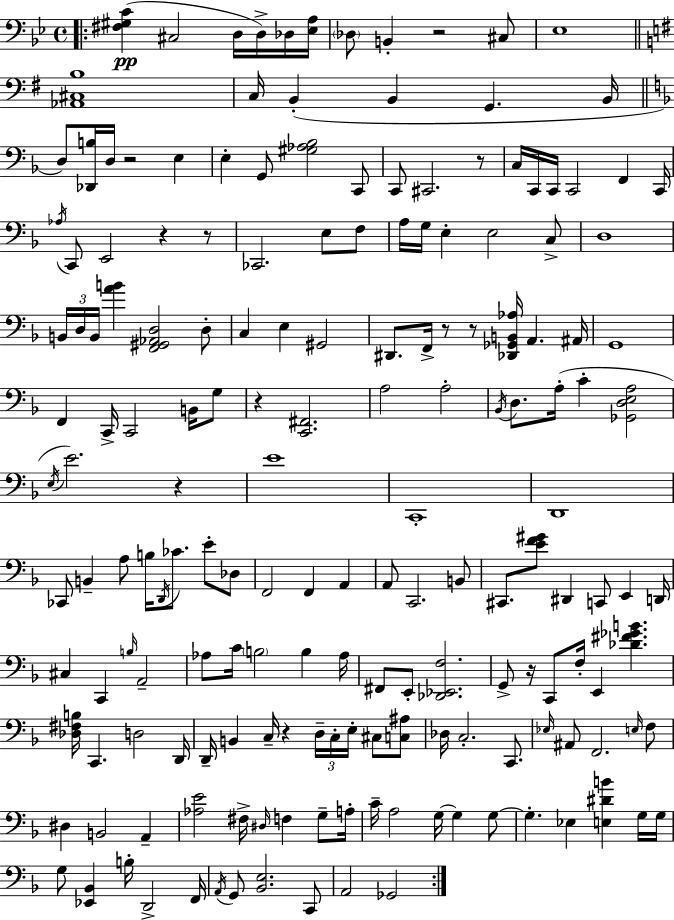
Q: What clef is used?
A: bass